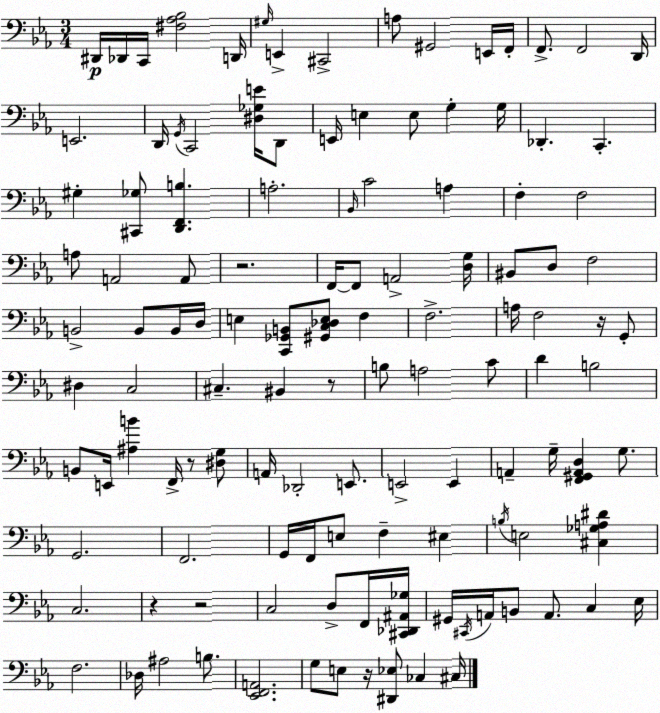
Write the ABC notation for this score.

X:1
T:
M:3/4
L:1/8
K:Eb clef=bass
!p!^D,,/2 _D,,/2 C,,/2 [^F,A,B,]4 =D,,/2 | {^G,/2} !accent!=E,,2 !accent!^C,,4 | =A, ^G,,4 =E,,/2 .F,,/2 | !accent!F,,3/2 F,,4 D,,/2 |
=E,,6 | D,,/2 {/G,,/2} C,,4 [^D,_G,=E]/2 =D,, | =E,,/2 =E,2 =E, .G,2 G,/2 | ._D,,3 .C,,3 |
.^G,2 [^C,,_G,] [D,,F,,=B,]3 | .=A,6 | {B,,/2} C4 =A,2 | .F,2 F,4 |
=A, =A,,4 =A,, | z6 | F,,/2- F,, !accent!=A,,4 [D,G,]/2 | ^B,, D, F,4 |
!accent!=B,,4 =B,, =B,,/2 D,/2 | =E,2 [C,,_G,,=B,,] [^G,,C,_D,=E,] F,2 | !accent!F,6 | =A,/2 F,4 z/2 .G,, |
^D,2 C,4 | !tenuto!^C,3 ^B,,2 z | =B, =A,4 C | D2 =B,4 |
=B,, =E,,/2 [^A,=B]2 !accent!F,,/2 z [^D,G,] | =A,,/2 ._D,,4 =E,,3/2 | !accent!=E,,4 =E,,2 | !tenuto!=A,,2 !tenuto!G,/2 [F,,^G,,=A,,D,]2 =G,3/2 |
G,,6 | F,,6 | G,,/2 F,,/2 =E, !tenuto!F,2 ^E,2 | {/=B,/2} =E,4 [^C,_G,=A,^D]2 |
C,6 | z2 z4 | C,4 !accent!D, F,,/2 [^C,,_D,,^A,,_G,]/2 | ^G,,/2 {/^C,,/2} =A,,/2 =B,, =A,,3/2 =C,2 E,/2 |
F,6 | _D,/2 ^A,4 =B,3/2 | [E,,F,,=A,,]6 | G, =E, z/2 [^D,,_E,] _C,2 ^C,/2 |]